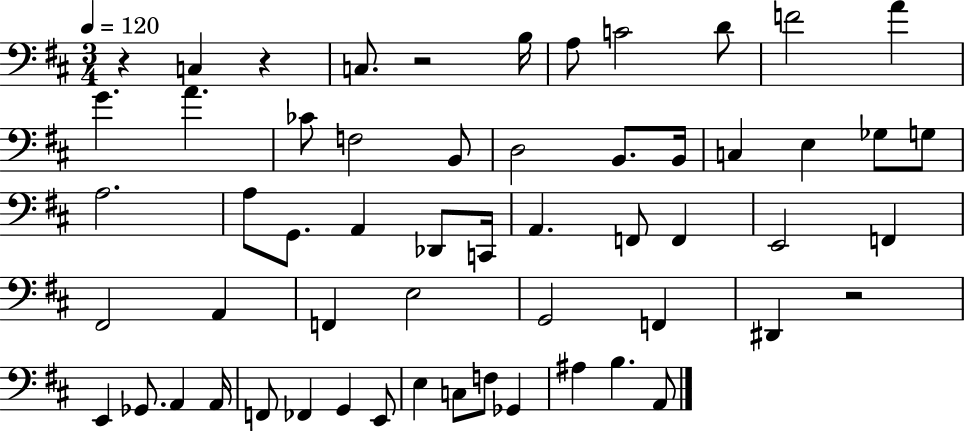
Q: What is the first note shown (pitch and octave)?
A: C3